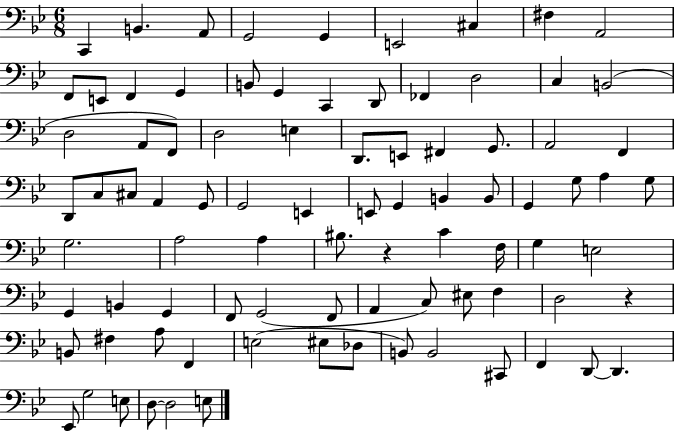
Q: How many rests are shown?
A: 2